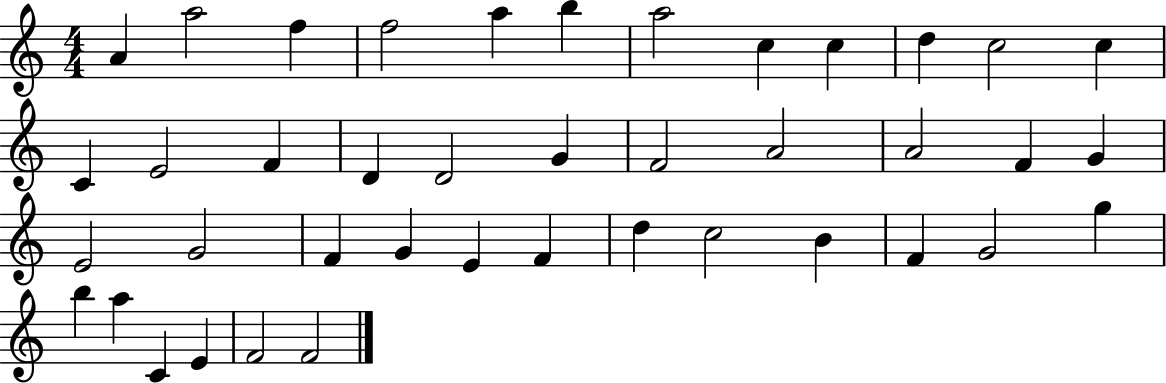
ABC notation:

X:1
T:
M:4/4
L:1/8
K:C
A2 a4 f2 | f4 a2 b2 | a4 c2 c2 | d2 c4 c2 |
C2 E4 F2 | D2 D4 G2 | F4 A4 | A4 F2 G2 |
E4 G4 | F2 G2 E2 F2 | d2 c4 B2 | F2 G4 g2 |
b2 a2 C2 E2 | F4 F4 |]